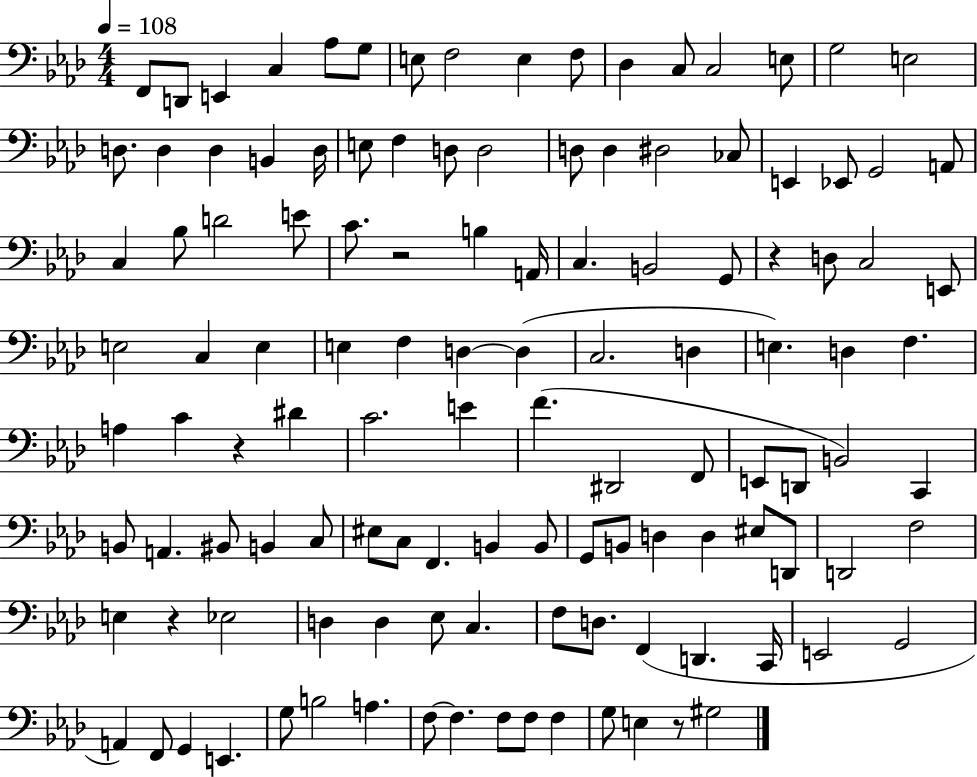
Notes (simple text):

F2/e D2/e E2/q C3/q Ab3/e G3/e E3/e F3/h E3/q F3/e Db3/q C3/e C3/h E3/e G3/h E3/h D3/e. D3/q D3/q B2/q D3/s E3/e F3/q D3/e D3/h D3/e D3/q D#3/h Cb3/e E2/q Eb2/e G2/h A2/e C3/q Bb3/e D4/h E4/e C4/e. R/h B3/q A2/s C3/q. B2/h G2/e R/q D3/e C3/h E2/e E3/h C3/q E3/q E3/q F3/q D3/q D3/q C3/h. D3/q E3/q. D3/q F3/q. A3/q C4/q R/q D#4/q C4/h. E4/q F4/q. D#2/h F2/e E2/e D2/e B2/h C2/q B2/e A2/q. B#2/e B2/q C3/e E#3/e C3/e F2/q. B2/q B2/e G2/e B2/e D3/q D3/q E#3/e D2/e D2/h F3/h E3/q R/q Eb3/h D3/q D3/q Eb3/e C3/q. F3/e D3/e. F2/q D2/q. C2/s E2/h G2/h A2/q F2/e G2/q E2/q. G3/e B3/h A3/q. F3/e F3/q. F3/e F3/e F3/q G3/e E3/q R/e G#3/h